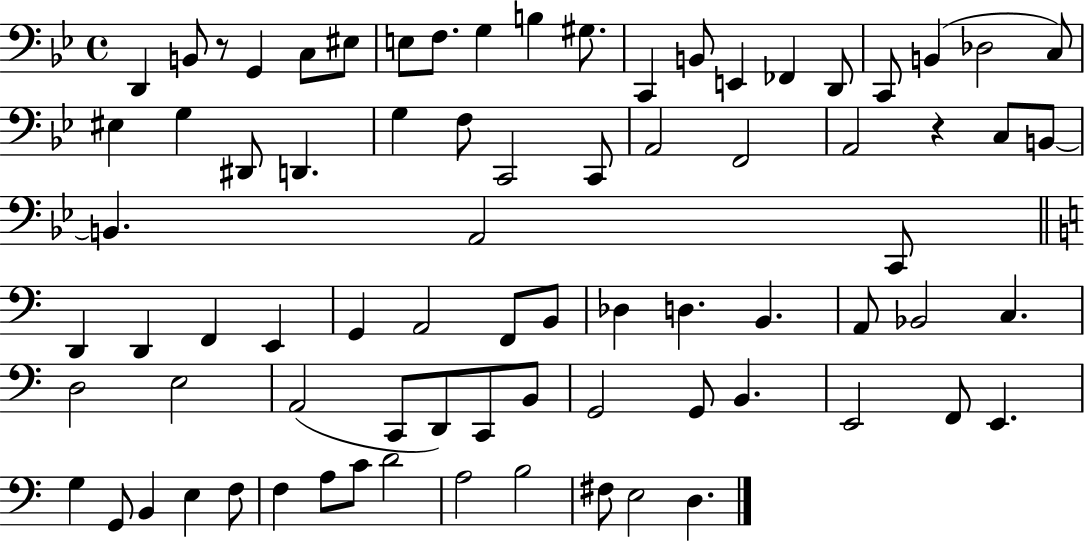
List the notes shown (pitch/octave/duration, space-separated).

D2/q B2/e R/e G2/q C3/e E#3/e E3/e F3/e. G3/q B3/q G#3/e. C2/q B2/e E2/q Fb2/q D2/e C2/e B2/q Db3/h C3/e E#3/q G3/q D#2/e D2/q. G3/q F3/e C2/h C2/e A2/h F2/h A2/h R/q C3/e B2/e B2/q. A2/h C2/e D2/q D2/q F2/q E2/q G2/q A2/h F2/e B2/e Db3/q D3/q. B2/q. A2/e Bb2/h C3/q. D3/h E3/h A2/h C2/e D2/e C2/e B2/e G2/h G2/e B2/q. E2/h F2/e E2/q. G3/q G2/e B2/q E3/q F3/e F3/q A3/e C4/e D4/h A3/h B3/h F#3/e E3/h D3/q.